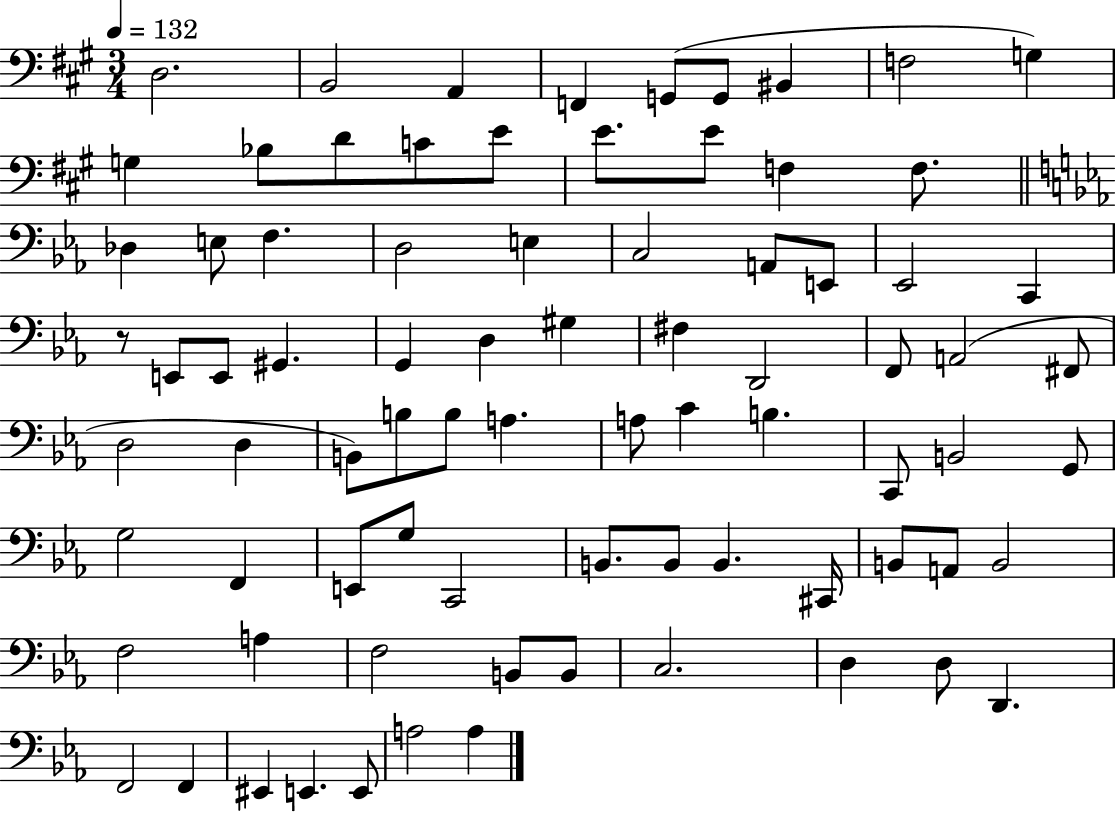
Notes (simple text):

D3/h. B2/h A2/q F2/q G2/e G2/e B#2/q F3/h G3/q G3/q Bb3/e D4/e C4/e E4/e E4/e. E4/e F3/q F3/e. Db3/q E3/e F3/q. D3/h E3/q C3/h A2/e E2/e Eb2/h C2/q R/e E2/e E2/e G#2/q. G2/q D3/q G#3/q F#3/q D2/h F2/e A2/h F#2/e D3/h D3/q B2/e B3/e B3/e A3/q. A3/e C4/q B3/q. C2/e B2/h G2/e G3/h F2/q E2/e G3/e C2/h B2/e. B2/e B2/q. C#2/s B2/e A2/e B2/h F3/h A3/q F3/h B2/e B2/e C3/h. D3/q D3/e D2/q. F2/h F2/q E#2/q E2/q. E2/e A3/h A3/q